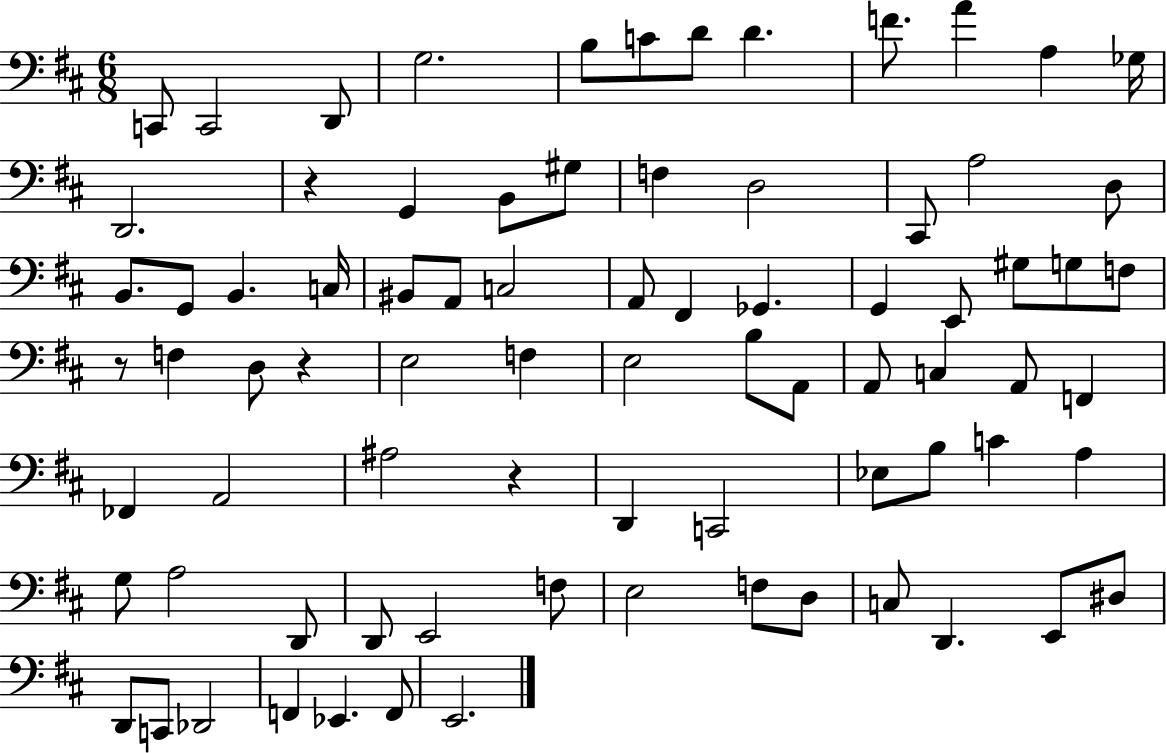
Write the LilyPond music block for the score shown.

{
  \clef bass
  \numericTimeSignature
  \time 6/8
  \key d \major
  c,8 c,2 d,8 | g2. | b8 c'8 d'8 d'4. | f'8. a'4 a4 ges16 | \break d,2. | r4 g,4 b,8 gis8 | f4 d2 | cis,8 a2 d8 | \break b,8. g,8 b,4. c16 | bis,8 a,8 c2 | a,8 fis,4 ges,4. | g,4 e,8 gis8 g8 f8 | \break r8 f4 d8 r4 | e2 f4 | e2 b8 a,8 | a,8 c4 a,8 f,4 | \break fes,4 a,2 | ais2 r4 | d,4 c,2 | ees8 b8 c'4 a4 | \break g8 a2 d,8 | d,8 e,2 f8 | e2 f8 d8 | c8 d,4. e,8 dis8 | \break d,8 c,8 des,2 | f,4 ees,4. f,8 | e,2. | \bar "|."
}